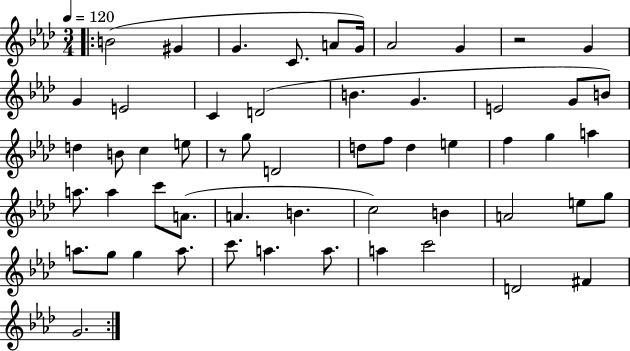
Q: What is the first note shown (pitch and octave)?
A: B4